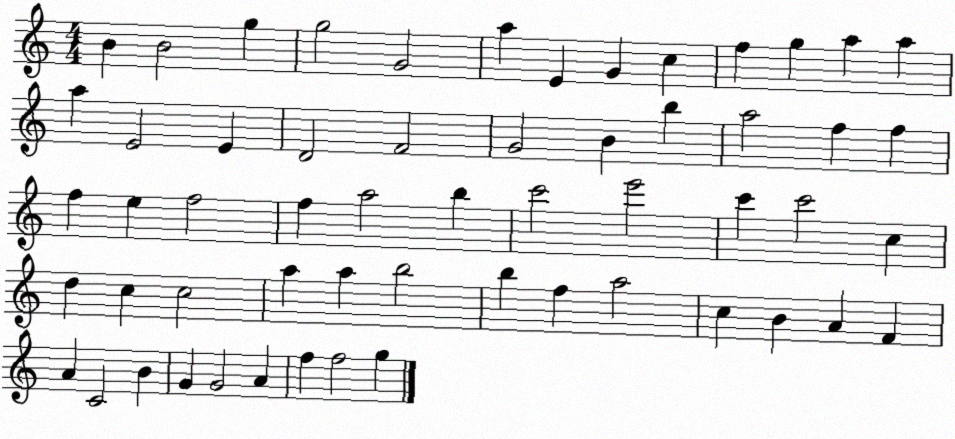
X:1
T:
M:4/4
L:1/8
K:C
B2 B4 g2 | g4 G4 | a2 E2 G2 c2 | f2 g2 a2 a2 |
a2 E4 E2 | D4 F4 | G4 B2 b2 | a4 f2 f2 |
f2 e2 f4 | f2 a4 b2 | c'4 e'4 | c'2 c'4 c2 |
d2 c2 c4 | a2 a2 b4 | b2 f2 a4 | c2 B2 A2 F2 |
A2 C4 B2 | G2 G4 A2 | f2 f4 g2 |]